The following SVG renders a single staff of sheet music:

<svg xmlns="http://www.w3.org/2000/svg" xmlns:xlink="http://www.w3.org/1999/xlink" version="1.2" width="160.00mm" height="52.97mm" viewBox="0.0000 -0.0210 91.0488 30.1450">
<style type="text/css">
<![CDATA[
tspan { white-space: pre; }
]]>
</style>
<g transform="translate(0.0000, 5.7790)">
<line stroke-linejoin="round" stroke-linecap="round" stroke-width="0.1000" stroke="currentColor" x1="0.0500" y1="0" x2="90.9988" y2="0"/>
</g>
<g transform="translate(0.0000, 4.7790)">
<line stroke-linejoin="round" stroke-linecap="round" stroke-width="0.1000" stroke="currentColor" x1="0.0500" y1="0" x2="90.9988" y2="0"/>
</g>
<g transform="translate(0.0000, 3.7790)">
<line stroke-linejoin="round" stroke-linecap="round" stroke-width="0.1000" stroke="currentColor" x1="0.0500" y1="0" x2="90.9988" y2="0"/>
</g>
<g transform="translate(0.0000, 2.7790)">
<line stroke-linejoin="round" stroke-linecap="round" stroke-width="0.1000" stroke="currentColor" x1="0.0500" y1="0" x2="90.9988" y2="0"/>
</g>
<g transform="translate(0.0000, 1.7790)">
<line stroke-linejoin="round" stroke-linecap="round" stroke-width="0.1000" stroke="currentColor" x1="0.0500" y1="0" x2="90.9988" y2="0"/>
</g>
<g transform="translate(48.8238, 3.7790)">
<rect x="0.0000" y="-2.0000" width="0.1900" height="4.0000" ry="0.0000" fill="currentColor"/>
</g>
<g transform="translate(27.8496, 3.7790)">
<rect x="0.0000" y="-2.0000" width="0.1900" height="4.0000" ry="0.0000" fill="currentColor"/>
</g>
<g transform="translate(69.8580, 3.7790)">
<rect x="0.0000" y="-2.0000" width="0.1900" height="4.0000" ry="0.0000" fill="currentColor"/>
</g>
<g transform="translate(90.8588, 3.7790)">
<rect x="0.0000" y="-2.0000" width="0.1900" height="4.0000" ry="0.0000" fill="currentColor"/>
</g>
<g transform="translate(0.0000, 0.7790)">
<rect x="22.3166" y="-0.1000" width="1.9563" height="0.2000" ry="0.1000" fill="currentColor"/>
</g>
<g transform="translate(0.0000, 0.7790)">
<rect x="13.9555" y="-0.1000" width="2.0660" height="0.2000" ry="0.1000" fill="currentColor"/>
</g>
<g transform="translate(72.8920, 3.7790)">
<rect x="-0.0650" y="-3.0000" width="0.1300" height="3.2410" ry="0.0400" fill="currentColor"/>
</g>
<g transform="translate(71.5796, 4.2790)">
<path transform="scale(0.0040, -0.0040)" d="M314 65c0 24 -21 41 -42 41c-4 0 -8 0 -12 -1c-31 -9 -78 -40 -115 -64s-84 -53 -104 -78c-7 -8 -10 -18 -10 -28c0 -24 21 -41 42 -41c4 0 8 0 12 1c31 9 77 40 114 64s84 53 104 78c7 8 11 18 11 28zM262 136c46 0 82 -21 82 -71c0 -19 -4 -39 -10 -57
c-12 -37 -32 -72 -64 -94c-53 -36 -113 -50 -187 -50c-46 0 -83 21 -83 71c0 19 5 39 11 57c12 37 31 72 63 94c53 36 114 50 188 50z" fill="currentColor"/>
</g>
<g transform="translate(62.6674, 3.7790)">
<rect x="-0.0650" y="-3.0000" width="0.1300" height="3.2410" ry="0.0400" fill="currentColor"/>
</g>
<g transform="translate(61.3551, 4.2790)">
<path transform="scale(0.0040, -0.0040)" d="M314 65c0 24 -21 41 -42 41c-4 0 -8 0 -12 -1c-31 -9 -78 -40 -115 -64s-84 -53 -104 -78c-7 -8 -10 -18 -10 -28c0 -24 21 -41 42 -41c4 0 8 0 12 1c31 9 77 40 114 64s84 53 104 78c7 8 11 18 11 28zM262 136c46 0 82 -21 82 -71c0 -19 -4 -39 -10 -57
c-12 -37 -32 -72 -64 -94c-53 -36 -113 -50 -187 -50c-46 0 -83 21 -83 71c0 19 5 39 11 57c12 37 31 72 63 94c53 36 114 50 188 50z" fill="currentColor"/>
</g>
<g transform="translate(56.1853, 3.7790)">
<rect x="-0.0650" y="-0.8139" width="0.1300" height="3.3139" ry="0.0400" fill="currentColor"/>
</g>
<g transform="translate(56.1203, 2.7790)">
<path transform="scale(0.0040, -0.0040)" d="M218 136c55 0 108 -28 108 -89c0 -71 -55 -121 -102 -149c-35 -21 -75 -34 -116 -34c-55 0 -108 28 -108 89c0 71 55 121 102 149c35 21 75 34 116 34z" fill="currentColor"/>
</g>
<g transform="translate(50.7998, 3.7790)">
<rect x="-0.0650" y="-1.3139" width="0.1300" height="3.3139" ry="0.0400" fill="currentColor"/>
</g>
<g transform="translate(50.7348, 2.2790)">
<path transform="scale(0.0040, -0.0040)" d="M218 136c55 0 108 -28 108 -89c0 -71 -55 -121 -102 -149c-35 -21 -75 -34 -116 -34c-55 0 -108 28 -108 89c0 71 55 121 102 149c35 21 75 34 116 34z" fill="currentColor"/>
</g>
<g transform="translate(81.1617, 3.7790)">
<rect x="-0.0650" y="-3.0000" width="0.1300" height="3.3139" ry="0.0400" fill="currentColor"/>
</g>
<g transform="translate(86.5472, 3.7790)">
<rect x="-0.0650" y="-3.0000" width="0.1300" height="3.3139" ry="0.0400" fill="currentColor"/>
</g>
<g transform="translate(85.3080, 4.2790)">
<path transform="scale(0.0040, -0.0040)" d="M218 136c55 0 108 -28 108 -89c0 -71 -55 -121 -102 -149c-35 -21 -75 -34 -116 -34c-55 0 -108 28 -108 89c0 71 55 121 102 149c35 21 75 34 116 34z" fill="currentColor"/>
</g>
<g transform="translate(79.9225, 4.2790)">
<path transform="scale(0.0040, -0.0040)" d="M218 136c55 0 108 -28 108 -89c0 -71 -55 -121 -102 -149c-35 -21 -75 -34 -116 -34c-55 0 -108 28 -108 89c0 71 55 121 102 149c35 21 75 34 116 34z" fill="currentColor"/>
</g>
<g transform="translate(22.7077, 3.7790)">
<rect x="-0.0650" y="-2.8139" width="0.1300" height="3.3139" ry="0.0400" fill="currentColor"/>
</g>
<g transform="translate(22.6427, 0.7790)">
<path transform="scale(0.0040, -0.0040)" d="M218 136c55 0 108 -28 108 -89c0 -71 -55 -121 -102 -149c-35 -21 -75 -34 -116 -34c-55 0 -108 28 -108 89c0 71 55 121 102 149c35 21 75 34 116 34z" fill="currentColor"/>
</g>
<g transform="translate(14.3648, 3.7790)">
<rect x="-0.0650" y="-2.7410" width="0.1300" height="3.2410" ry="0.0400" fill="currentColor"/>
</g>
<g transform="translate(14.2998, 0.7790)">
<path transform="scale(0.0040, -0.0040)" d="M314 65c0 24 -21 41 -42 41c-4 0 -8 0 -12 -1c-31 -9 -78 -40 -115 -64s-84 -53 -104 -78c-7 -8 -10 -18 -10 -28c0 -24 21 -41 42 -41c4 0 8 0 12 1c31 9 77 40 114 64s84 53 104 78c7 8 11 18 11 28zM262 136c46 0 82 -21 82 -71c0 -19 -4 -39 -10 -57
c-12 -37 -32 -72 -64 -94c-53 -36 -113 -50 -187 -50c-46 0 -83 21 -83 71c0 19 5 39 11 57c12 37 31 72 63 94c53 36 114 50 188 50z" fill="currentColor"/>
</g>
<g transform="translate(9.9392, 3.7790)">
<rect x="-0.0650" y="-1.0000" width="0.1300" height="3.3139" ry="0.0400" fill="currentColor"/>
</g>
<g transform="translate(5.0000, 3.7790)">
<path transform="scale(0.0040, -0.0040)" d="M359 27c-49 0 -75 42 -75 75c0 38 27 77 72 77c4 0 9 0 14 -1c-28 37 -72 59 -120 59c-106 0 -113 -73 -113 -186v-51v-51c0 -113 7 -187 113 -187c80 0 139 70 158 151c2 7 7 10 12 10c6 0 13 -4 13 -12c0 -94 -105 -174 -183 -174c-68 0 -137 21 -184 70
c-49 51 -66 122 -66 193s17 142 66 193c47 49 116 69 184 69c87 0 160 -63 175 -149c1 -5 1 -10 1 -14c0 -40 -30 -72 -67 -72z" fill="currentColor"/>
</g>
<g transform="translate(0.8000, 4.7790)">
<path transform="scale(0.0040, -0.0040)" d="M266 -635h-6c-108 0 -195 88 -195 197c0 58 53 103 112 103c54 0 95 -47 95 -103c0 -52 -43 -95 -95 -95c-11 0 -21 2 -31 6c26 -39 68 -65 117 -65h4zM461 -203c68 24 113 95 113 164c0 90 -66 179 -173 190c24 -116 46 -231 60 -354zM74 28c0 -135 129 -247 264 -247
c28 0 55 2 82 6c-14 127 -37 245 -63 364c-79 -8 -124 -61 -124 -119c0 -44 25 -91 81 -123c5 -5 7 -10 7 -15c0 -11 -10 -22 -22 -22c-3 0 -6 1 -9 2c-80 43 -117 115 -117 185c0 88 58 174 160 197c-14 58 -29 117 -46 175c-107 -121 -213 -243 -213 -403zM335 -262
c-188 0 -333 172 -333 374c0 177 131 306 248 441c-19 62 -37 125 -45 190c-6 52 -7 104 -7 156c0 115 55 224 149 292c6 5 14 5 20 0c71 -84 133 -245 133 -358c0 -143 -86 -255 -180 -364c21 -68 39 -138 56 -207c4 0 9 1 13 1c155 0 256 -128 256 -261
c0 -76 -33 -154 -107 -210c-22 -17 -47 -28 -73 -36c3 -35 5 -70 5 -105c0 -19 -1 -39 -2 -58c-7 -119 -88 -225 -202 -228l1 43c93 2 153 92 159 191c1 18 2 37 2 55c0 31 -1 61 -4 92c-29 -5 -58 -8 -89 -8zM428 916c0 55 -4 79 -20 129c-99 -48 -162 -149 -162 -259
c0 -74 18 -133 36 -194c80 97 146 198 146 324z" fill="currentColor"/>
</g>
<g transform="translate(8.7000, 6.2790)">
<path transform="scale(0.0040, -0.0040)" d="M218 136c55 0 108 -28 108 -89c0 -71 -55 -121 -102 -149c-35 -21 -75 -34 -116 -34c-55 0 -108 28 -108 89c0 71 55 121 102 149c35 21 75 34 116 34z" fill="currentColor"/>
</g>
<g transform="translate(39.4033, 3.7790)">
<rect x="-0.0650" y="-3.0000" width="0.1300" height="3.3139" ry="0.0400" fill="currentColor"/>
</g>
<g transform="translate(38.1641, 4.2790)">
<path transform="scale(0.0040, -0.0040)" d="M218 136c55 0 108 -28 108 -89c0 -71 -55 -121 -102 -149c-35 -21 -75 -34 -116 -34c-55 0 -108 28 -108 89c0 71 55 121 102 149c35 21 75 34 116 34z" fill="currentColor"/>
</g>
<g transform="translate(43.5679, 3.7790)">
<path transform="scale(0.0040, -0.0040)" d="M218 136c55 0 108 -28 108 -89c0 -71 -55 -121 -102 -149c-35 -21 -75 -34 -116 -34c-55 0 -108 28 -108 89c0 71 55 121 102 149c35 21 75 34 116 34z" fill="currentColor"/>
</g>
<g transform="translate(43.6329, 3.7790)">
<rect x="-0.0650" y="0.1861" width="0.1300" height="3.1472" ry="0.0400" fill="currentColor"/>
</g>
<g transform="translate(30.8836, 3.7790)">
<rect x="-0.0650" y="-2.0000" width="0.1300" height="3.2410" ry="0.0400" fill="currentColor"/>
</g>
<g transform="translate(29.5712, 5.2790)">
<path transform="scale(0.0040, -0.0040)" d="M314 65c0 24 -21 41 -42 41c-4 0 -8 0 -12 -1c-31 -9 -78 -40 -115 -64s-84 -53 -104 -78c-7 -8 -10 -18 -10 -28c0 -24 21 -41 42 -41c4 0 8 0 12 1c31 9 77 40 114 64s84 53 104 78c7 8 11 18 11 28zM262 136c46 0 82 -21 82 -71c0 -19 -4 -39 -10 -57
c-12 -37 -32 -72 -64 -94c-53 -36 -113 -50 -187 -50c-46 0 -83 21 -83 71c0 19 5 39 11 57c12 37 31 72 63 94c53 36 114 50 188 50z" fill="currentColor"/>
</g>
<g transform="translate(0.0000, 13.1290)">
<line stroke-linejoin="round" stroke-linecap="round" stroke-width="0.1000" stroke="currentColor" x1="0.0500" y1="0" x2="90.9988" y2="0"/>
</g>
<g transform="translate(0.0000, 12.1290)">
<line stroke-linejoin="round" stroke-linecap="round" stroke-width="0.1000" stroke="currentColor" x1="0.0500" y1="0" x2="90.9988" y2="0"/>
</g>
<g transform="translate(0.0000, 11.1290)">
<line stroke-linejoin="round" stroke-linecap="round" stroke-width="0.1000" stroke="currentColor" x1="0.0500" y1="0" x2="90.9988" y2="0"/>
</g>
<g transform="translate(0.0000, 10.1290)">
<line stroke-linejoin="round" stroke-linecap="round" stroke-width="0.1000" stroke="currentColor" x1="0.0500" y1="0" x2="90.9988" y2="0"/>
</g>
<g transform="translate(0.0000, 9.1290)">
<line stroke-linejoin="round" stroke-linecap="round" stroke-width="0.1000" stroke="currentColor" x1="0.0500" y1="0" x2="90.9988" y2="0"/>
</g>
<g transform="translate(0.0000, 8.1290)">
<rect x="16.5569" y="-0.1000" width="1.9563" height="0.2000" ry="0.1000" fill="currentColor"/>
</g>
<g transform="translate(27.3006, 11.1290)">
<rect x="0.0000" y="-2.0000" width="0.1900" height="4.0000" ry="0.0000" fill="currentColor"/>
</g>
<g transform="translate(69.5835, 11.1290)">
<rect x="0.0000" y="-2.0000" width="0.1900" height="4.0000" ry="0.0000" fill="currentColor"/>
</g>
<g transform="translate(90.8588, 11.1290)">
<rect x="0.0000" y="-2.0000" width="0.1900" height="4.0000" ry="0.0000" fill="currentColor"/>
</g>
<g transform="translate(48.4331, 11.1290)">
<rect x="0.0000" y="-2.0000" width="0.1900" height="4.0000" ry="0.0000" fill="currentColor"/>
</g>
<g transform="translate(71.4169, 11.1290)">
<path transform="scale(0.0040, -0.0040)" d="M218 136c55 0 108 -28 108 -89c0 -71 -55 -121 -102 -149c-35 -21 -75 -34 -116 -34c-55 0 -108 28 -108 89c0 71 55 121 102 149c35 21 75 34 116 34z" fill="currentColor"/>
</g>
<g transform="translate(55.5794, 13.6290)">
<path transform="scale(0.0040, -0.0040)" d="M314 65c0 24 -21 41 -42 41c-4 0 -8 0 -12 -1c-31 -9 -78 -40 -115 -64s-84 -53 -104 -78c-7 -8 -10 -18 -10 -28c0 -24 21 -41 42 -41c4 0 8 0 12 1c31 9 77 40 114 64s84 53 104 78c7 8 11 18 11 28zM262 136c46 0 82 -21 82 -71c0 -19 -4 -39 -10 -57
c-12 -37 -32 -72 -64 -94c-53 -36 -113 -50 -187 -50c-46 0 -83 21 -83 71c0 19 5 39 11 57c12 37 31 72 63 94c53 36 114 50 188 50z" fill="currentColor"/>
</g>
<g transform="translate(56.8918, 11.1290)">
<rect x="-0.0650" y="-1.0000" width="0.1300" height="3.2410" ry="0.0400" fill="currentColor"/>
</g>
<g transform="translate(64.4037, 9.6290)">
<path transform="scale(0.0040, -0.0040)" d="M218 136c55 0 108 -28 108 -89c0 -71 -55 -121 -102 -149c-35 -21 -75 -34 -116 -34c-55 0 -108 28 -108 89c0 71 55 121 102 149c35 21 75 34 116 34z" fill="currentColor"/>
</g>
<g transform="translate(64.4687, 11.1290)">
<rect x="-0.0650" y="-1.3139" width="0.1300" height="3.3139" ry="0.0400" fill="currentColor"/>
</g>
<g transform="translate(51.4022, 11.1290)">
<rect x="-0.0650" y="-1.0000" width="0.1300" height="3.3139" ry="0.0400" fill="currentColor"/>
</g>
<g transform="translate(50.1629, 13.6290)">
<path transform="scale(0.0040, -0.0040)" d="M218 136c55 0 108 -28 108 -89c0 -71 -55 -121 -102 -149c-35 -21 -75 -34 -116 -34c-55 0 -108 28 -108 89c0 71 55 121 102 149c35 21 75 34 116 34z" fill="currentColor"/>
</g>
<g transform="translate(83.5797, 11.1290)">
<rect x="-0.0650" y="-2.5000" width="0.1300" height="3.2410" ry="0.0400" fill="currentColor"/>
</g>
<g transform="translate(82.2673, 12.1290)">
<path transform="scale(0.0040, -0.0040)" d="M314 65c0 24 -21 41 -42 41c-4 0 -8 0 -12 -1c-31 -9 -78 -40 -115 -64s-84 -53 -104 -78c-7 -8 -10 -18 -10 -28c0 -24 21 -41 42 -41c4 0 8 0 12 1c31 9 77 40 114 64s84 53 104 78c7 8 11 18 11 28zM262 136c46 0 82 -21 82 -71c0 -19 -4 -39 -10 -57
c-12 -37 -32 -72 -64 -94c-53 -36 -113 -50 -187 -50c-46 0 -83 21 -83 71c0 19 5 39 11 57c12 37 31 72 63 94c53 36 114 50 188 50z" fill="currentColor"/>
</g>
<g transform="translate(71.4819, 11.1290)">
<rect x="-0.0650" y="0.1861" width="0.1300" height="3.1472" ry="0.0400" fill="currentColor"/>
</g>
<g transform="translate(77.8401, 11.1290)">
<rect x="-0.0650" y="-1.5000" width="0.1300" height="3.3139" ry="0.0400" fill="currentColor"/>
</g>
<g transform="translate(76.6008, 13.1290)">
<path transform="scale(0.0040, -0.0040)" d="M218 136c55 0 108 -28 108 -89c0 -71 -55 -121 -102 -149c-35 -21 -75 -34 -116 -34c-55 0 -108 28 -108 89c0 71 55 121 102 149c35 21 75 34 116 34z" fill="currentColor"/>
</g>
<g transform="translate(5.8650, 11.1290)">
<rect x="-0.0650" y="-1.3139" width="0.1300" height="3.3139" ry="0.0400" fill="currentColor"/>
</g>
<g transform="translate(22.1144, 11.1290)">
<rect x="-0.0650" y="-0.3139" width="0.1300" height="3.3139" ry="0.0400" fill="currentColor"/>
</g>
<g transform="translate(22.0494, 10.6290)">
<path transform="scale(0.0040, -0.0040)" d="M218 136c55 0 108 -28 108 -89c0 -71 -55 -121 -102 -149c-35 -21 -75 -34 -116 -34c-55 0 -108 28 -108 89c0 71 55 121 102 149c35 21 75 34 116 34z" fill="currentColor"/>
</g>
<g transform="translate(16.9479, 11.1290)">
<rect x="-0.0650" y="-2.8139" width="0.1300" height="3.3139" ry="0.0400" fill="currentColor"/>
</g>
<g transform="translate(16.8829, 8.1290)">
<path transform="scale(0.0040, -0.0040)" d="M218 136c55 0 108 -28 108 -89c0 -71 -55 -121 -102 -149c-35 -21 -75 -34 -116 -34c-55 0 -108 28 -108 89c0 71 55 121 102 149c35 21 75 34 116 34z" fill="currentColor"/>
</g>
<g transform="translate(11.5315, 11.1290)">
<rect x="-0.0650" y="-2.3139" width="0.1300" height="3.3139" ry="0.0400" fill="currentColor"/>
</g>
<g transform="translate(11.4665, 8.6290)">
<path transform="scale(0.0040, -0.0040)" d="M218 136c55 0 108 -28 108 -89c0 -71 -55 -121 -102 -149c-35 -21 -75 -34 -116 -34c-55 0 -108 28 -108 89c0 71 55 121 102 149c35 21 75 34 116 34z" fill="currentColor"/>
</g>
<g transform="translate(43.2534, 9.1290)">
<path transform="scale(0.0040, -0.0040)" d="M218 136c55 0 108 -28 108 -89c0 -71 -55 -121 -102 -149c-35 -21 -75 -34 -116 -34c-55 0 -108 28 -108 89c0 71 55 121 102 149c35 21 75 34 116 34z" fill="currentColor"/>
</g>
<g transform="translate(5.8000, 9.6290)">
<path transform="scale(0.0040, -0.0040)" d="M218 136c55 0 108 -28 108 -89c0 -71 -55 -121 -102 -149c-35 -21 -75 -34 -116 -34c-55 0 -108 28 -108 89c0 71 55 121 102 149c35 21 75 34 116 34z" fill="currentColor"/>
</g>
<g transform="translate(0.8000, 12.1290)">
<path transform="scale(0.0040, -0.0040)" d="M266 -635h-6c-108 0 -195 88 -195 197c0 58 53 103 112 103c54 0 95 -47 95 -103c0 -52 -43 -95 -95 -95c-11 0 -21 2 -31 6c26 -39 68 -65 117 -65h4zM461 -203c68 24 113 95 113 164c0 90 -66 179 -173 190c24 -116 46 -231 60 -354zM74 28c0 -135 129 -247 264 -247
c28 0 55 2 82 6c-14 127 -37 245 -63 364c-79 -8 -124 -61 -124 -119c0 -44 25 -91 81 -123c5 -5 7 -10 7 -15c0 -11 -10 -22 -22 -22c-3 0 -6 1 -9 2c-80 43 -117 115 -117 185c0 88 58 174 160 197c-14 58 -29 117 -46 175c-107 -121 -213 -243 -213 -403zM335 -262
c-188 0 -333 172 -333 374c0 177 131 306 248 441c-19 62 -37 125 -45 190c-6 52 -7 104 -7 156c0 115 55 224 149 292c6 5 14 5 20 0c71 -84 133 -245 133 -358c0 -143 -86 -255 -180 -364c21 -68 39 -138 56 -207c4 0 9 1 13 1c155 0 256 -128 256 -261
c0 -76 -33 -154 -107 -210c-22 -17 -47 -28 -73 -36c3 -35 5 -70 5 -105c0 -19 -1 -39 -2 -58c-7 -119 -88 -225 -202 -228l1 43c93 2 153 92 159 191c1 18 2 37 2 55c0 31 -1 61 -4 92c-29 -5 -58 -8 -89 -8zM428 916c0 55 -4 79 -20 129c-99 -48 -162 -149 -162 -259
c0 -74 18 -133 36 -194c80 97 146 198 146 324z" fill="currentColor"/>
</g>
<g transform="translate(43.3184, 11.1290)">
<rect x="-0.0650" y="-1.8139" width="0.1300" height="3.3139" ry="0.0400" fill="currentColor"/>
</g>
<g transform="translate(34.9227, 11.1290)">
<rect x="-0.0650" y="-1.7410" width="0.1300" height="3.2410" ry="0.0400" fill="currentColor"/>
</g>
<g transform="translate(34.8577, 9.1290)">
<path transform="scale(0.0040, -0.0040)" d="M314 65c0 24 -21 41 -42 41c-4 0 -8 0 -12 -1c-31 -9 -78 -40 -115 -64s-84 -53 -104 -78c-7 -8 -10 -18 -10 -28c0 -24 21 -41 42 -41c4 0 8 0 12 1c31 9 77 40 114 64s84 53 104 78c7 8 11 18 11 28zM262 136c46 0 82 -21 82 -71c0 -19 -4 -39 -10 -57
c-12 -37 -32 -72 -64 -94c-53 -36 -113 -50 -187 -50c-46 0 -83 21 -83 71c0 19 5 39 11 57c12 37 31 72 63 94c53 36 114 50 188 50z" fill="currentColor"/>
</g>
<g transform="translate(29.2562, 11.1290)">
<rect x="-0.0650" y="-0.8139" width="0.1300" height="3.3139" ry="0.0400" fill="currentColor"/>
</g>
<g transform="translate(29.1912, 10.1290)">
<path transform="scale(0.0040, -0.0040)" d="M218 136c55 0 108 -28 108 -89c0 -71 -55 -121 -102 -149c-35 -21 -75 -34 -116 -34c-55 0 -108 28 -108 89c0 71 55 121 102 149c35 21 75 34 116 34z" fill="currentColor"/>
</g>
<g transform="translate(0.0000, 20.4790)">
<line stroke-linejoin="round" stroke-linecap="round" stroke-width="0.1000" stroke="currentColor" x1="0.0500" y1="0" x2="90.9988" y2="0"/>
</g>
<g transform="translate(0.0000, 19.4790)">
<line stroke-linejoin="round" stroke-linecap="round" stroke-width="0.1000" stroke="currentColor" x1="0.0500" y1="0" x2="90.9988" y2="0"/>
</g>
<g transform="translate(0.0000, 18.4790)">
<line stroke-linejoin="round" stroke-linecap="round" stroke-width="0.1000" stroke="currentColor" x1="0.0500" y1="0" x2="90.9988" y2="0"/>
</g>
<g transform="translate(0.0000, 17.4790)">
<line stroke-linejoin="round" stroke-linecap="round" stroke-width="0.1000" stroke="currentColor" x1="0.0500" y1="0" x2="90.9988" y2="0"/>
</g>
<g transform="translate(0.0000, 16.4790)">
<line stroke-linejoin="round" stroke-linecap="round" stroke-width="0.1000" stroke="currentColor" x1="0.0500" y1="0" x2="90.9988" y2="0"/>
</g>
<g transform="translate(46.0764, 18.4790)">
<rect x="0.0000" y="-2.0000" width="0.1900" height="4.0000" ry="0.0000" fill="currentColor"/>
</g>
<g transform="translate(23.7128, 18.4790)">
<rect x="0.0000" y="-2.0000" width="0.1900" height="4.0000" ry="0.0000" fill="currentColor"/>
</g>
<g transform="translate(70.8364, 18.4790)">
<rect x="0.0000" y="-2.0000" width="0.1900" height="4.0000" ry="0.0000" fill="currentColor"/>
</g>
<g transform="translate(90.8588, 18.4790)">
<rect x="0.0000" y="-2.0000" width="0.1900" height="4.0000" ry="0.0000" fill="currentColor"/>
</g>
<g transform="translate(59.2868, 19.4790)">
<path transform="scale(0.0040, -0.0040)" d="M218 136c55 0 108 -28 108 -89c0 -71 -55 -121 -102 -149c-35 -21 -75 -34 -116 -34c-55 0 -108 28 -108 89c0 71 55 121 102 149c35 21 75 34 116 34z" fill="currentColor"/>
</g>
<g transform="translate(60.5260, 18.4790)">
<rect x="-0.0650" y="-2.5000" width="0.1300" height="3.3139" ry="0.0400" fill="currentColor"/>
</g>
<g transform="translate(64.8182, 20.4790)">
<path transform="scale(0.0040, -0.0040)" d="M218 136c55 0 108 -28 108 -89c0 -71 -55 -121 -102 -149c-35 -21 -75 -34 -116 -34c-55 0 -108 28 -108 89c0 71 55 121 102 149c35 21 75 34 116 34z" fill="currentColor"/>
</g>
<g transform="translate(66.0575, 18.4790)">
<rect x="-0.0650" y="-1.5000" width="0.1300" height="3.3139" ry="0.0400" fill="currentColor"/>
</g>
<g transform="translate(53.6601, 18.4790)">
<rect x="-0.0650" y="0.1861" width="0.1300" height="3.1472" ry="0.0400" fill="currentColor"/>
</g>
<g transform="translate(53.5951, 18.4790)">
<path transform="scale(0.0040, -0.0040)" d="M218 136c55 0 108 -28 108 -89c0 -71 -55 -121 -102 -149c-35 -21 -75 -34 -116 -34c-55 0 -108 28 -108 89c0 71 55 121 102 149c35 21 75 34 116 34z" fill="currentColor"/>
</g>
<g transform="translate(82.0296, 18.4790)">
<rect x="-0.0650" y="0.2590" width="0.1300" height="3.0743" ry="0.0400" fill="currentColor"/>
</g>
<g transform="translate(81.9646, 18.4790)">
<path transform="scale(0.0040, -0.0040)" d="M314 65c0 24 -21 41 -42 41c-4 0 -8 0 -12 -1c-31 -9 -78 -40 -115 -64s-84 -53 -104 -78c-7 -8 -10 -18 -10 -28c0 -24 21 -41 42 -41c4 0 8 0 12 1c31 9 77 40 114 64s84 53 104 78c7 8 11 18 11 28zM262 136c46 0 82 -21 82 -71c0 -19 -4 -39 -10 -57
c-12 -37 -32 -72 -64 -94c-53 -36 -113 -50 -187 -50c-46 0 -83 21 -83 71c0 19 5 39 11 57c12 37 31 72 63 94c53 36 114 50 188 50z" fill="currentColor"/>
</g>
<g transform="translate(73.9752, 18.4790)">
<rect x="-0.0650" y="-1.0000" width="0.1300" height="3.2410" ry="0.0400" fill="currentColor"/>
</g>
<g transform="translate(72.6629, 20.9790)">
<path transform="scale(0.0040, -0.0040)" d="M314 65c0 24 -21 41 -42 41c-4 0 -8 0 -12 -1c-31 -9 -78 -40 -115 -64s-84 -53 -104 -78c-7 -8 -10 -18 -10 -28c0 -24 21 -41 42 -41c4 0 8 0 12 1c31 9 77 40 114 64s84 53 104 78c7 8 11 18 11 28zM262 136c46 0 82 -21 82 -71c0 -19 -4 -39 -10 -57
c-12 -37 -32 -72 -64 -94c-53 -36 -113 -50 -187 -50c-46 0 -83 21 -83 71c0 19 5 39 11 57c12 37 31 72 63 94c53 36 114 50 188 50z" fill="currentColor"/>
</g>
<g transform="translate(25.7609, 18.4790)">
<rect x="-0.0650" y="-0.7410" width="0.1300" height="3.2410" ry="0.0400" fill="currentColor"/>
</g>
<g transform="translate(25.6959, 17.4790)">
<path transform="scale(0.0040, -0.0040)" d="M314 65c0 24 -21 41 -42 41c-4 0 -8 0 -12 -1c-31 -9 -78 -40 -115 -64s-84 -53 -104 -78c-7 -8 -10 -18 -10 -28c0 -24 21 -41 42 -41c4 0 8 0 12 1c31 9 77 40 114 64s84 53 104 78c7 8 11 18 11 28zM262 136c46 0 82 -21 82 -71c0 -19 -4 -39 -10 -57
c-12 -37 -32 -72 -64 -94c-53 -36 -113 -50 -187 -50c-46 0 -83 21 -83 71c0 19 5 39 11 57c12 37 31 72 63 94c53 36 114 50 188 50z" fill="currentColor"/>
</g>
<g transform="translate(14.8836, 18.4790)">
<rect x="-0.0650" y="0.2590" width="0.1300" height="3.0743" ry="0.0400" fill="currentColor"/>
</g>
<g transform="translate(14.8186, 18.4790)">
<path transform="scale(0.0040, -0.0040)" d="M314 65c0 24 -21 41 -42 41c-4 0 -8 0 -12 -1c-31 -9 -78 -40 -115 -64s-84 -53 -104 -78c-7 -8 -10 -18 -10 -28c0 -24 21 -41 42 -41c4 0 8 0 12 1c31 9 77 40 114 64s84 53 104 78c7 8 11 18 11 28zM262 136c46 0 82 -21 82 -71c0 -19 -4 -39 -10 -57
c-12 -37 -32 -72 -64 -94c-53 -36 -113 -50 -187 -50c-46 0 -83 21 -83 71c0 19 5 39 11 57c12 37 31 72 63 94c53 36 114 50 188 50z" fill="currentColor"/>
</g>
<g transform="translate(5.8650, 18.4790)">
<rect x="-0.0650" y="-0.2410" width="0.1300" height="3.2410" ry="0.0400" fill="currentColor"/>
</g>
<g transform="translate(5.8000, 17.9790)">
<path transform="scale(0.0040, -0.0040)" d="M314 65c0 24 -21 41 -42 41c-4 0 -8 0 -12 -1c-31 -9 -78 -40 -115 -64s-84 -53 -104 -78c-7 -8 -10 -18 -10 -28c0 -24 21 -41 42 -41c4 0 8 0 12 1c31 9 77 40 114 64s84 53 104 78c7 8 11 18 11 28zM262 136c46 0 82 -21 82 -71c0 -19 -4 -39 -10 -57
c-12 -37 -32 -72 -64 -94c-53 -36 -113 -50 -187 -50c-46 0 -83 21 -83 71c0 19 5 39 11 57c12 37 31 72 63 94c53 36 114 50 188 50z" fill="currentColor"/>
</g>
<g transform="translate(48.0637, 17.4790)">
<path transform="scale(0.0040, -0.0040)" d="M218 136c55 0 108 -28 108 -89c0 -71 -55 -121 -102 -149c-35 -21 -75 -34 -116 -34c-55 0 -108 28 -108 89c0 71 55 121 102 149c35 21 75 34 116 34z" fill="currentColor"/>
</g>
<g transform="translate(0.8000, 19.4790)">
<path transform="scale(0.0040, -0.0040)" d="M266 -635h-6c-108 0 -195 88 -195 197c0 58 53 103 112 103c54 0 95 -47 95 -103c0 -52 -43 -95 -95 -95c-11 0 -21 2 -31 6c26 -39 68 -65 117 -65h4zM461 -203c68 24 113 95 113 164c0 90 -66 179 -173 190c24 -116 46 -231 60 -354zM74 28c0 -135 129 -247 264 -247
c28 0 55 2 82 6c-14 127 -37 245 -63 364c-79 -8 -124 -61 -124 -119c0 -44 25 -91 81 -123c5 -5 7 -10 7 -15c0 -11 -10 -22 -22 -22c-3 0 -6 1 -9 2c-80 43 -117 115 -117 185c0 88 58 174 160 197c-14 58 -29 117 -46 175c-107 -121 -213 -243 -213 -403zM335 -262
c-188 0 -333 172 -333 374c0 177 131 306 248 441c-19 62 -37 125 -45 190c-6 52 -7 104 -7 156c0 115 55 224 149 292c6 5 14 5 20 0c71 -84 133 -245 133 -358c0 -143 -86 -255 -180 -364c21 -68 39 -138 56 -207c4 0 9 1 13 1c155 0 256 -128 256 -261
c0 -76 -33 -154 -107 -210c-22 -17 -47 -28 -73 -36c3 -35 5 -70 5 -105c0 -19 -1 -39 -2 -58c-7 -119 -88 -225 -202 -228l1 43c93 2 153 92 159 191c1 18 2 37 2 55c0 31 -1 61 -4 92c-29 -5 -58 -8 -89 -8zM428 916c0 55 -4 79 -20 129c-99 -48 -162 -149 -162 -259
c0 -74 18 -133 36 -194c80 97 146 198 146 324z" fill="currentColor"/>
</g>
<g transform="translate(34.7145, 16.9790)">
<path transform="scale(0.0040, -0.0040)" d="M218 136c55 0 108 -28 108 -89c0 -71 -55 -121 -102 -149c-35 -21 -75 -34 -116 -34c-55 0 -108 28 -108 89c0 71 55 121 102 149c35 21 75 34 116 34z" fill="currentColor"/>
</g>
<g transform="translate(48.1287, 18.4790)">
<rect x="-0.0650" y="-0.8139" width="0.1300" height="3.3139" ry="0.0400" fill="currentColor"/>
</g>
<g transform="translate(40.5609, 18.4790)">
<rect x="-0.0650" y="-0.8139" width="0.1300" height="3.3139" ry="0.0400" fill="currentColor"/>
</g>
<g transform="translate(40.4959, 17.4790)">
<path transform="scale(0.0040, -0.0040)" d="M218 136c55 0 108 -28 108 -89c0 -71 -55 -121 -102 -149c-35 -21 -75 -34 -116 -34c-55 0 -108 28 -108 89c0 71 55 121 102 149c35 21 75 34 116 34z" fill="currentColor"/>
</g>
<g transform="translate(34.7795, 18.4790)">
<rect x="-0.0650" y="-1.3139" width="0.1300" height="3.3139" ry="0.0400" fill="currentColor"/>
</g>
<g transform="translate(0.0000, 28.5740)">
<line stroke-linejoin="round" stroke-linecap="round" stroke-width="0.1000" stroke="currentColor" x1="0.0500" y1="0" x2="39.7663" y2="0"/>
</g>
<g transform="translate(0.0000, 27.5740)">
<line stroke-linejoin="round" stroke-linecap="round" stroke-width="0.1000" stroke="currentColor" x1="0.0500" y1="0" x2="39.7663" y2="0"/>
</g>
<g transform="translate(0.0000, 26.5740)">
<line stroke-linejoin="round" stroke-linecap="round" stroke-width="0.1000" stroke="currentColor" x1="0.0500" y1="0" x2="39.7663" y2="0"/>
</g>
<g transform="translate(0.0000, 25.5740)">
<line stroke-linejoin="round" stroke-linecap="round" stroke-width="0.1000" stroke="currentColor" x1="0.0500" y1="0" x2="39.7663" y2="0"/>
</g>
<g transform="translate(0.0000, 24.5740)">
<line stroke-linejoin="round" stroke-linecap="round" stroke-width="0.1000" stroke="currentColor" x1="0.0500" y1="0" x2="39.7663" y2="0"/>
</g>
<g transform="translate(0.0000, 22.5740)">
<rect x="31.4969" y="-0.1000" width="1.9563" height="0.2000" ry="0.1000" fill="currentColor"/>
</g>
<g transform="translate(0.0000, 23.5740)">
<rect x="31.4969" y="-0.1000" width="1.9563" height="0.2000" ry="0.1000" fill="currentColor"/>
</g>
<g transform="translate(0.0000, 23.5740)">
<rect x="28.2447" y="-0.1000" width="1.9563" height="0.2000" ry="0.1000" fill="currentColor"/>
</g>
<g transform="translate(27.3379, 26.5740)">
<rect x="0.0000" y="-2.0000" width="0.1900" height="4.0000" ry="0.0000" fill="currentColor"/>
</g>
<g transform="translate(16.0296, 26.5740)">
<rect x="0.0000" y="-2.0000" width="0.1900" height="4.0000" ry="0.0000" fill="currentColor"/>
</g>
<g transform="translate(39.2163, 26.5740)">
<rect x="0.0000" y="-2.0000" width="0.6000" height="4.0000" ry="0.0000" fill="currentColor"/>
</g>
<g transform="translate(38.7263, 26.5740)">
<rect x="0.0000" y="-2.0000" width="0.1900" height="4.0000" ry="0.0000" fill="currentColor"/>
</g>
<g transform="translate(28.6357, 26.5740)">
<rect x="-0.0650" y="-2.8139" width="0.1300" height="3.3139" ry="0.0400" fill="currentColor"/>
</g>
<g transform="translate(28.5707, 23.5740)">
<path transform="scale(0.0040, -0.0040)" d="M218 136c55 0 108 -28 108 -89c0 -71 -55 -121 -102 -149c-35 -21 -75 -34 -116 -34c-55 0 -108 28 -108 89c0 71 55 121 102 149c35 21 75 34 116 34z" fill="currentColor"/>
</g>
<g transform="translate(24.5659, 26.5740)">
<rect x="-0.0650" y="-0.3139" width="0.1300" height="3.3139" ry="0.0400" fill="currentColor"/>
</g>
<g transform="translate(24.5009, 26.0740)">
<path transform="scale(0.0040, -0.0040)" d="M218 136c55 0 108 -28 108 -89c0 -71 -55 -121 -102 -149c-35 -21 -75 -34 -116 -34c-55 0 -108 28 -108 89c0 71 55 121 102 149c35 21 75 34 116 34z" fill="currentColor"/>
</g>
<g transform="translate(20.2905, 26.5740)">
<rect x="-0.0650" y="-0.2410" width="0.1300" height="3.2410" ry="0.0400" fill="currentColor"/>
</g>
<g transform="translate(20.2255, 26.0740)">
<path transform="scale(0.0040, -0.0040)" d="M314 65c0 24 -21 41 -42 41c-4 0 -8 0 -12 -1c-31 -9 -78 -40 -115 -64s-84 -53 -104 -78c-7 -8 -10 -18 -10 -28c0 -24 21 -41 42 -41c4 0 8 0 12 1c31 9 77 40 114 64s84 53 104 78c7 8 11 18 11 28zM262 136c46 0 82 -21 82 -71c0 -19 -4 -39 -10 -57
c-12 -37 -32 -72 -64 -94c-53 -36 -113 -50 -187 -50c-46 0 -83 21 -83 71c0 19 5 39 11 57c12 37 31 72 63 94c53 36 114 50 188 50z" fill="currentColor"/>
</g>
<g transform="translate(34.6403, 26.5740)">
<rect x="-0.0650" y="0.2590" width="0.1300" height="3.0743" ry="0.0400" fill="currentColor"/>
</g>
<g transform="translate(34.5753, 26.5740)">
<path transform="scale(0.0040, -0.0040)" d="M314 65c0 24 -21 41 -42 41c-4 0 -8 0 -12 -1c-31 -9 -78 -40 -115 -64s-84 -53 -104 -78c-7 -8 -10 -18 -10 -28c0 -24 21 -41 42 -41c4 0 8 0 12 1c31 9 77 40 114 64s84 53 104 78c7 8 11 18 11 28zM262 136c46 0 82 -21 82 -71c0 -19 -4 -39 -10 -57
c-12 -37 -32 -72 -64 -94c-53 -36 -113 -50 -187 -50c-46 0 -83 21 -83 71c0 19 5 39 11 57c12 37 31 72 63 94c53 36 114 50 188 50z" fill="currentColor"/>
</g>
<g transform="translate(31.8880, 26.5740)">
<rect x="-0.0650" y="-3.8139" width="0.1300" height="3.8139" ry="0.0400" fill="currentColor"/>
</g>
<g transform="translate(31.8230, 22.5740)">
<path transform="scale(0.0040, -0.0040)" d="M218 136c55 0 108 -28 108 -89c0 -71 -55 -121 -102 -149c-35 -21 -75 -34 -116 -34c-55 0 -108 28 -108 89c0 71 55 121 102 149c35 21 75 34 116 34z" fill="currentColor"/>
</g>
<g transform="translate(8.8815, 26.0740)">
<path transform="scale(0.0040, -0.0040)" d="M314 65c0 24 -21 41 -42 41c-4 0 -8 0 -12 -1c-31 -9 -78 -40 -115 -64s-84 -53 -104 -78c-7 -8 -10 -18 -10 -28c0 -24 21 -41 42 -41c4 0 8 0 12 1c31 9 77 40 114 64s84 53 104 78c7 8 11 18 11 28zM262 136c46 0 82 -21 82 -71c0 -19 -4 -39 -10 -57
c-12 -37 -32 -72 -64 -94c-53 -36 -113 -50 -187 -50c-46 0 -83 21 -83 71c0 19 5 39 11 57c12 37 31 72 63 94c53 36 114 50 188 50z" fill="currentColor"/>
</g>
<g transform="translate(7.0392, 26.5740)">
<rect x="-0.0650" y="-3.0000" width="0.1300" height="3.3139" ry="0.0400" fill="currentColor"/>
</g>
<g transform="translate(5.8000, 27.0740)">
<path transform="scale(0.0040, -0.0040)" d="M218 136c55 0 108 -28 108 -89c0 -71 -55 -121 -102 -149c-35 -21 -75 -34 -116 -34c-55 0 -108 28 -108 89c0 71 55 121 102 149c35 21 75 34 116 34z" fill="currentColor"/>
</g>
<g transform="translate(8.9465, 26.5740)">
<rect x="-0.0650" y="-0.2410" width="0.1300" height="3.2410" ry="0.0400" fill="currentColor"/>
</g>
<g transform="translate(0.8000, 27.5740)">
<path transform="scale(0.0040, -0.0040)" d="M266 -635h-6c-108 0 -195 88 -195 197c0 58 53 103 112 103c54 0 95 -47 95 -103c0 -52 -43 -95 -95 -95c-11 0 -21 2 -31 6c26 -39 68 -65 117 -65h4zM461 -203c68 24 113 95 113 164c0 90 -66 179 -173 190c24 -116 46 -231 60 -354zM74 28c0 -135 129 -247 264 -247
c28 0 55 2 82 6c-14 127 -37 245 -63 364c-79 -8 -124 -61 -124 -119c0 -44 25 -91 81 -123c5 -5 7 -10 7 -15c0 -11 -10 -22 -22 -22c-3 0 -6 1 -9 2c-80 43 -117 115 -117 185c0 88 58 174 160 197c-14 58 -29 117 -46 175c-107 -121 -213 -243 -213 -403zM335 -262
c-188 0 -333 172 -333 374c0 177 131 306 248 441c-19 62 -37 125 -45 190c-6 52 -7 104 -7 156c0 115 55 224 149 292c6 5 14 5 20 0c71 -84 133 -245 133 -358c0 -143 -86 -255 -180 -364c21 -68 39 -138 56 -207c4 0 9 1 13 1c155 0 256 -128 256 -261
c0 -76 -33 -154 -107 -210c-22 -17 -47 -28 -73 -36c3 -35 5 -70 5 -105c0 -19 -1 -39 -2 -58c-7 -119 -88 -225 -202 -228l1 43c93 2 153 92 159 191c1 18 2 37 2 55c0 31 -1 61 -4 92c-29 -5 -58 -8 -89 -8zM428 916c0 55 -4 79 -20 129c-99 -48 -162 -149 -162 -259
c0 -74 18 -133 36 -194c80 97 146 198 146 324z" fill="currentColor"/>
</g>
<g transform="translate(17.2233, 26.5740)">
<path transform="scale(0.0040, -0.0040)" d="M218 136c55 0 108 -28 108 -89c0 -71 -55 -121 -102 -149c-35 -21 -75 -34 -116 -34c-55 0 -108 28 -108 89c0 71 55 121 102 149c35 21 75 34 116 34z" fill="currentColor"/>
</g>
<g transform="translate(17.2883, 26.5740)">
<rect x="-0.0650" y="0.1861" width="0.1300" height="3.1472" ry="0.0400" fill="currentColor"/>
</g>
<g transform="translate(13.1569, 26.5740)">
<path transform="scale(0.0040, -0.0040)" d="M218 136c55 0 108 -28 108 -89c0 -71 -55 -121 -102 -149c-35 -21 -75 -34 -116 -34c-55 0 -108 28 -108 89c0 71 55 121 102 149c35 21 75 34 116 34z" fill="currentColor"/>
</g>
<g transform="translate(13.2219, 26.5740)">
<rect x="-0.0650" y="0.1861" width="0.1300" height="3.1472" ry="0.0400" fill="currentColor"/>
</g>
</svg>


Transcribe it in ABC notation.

X:1
T:
M:C
L:1/8
K:C
D2 a4 a2 | F4 A2 B2 | e2 d2 A4 | A4 A2 A2 |
e2 g2 a2 c2 | d2 f4 f2 | D2 D4 e2 | B2 E2 G4 |
c4 B4 | d4 e2 d2 | d2 B2 G2 E2 | D4 B4 |
A2 c4 B2 | B2 c4 c2 | a2 c'2 B4 |]